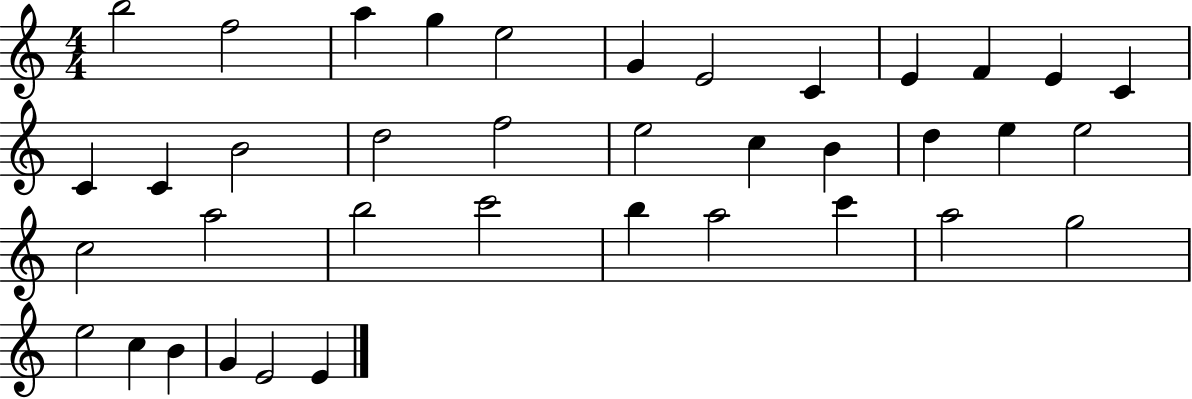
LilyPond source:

{
  \clef treble
  \numericTimeSignature
  \time 4/4
  \key c \major
  b''2 f''2 | a''4 g''4 e''2 | g'4 e'2 c'4 | e'4 f'4 e'4 c'4 | \break c'4 c'4 b'2 | d''2 f''2 | e''2 c''4 b'4 | d''4 e''4 e''2 | \break c''2 a''2 | b''2 c'''2 | b''4 a''2 c'''4 | a''2 g''2 | \break e''2 c''4 b'4 | g'4 e'2 e'4 | \bar "|."
}